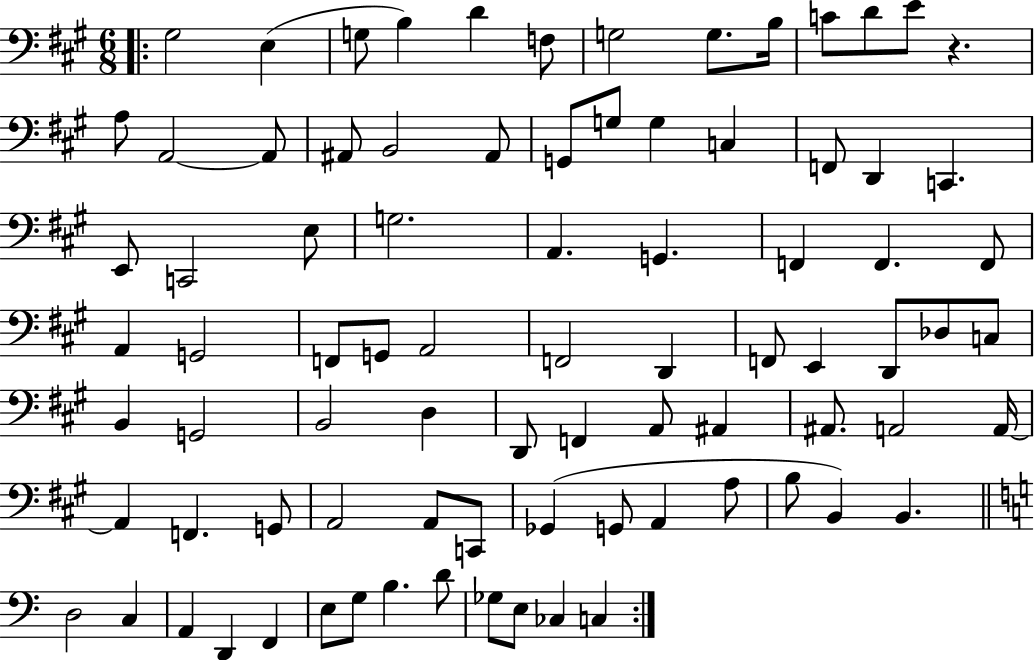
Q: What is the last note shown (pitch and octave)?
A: C3